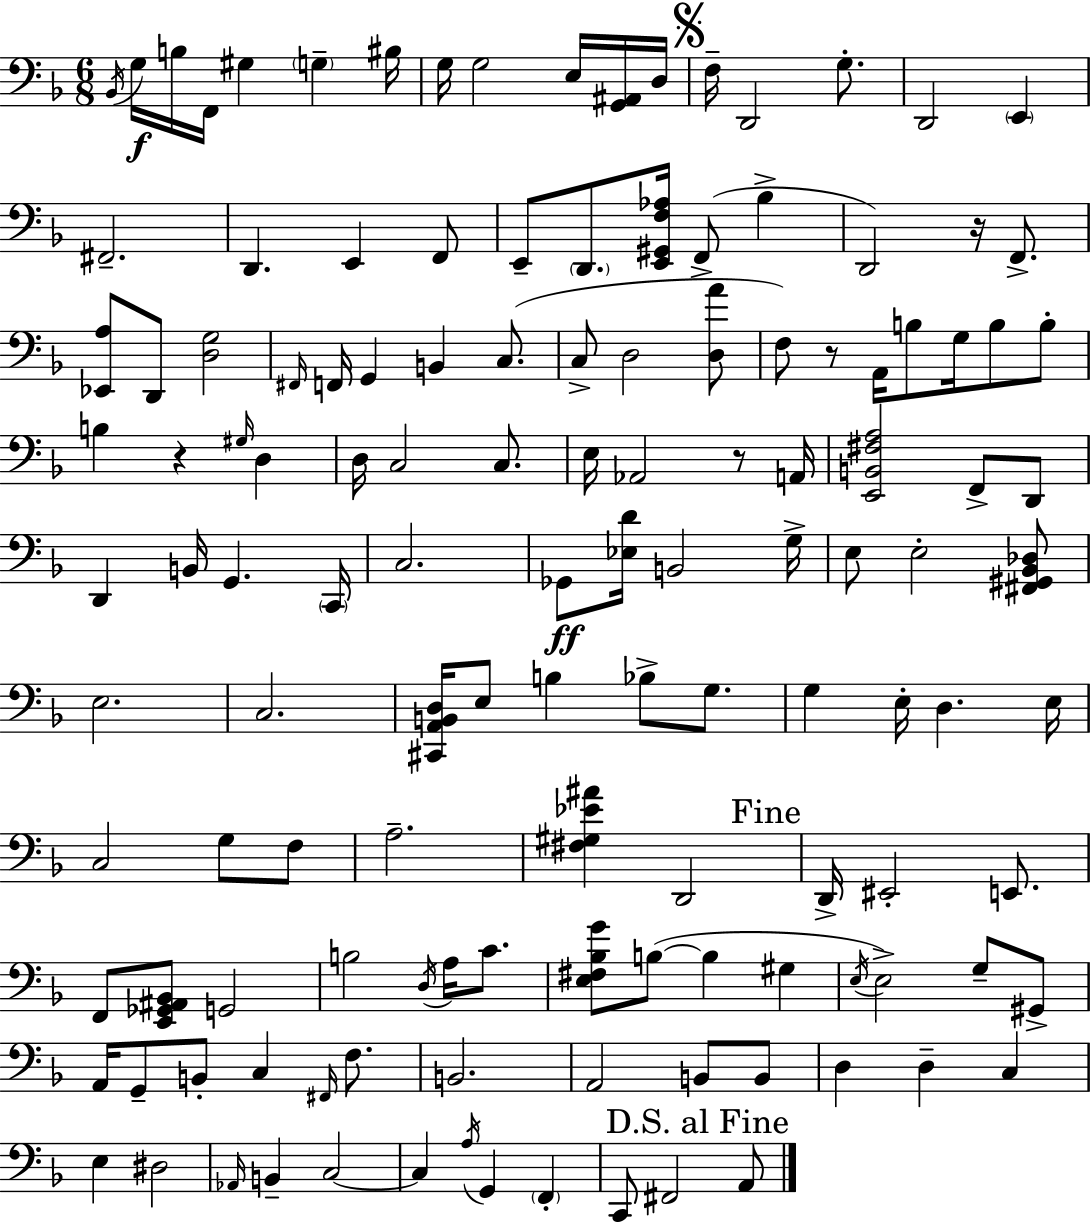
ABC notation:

X:1
T:
M:6/8
L:1/8
K:Dm clef=bass
{/B,,/2} !f!G,/2 =B,/2 F,,/2 ^G,2 !tenuto!=G,2 ^B,/2 | G,/2 G,4 E,/2 [G,,^A,,]/2 D,/2 !segno!| !tenuto!F,/2 D,,4 .G,3/2 | D,,4 E,,2 |
!tenuto!^F,,6 | D,,3 E,,2 F,, | !tenuto!E,, D,,3/2 [E,,^G,,F,_A,]/2 (!accent!F,, !accent!B,2 | D,,4) z/2 !accent!F,,3/2 |
[_E,,A,] D,, [D,G,]4 | {^F,,/2} =F,,/2 G,,2 =B,,2 (C,3/2 | !accent!C, D,4 [D,A] | F,) z A,,/2 =B, G,/2 =B, .=B, |
=B,2 z2 {^G,/2} D,2 | D,/2 C,4 C,3/2 | E,/2 _A,,4 z =A,,/2 | [E,,=B,,^F,A,]4 !accent!=F,, D,, |
D,,2 =B,,/2 G,,3 C,,/2 | C,6 | !ff!_G,, [_E,D]/2 =B,,4 !accent!=G,/2 | E, .E,4 [^F,,^G,,B,,_D,] |
E,6 | C,6 | [^C,,A,,=B,,D,]/2 E, =B,2 !accent!_B, G,3/2 | G,2 .E,/2 D,3 E,/2 |
C,4 G, F, | !tenuto!A,6 | [^F,^G,_E^A]2 D,,4 "^Fine"| !accent!D,,/2 .^E,,4 =E,,3/2 |
F,, [E,,_G,,^A,,B,,] =G,,4 | =B,4 {/D,/2} A,/2 C3/2 | [E,^F,B,G] (=B,- =B,2 ^G,2 | {/E,/2} !accent!E,4) !tenuto!G, !accent!^G,, |
A,,/2 !tenuto!G,, .=B,, C,2 {^F,,/2} =F,3/2 | =B,,6 | A,,4 =B,, =B,, | D,2 !tenuto!D,2 C,2 |
E,2 ^D,4 | {_A,,/2} !tenuto!=B,,2 C,4- | C,2 {/A,/2} G,,2 .F,,2 | C,, ^F,,4 A,, "^D.S. al Fine"|]